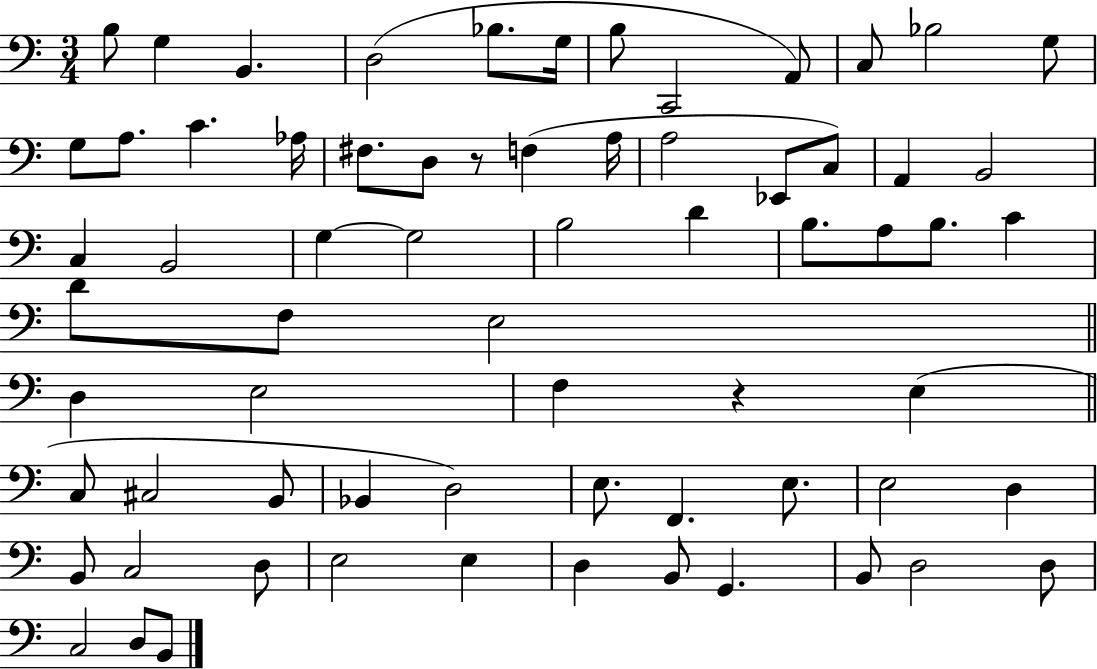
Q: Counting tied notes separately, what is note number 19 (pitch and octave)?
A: F3